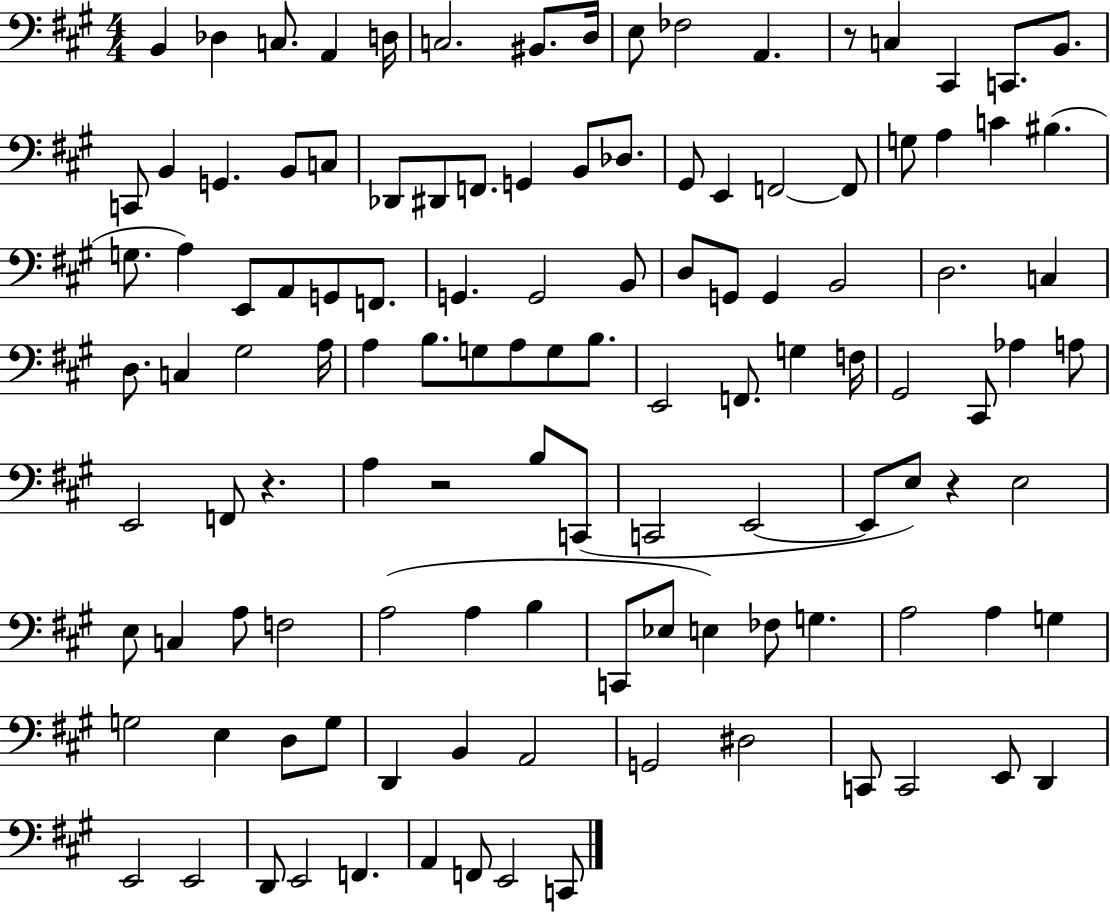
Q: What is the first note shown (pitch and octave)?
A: B2